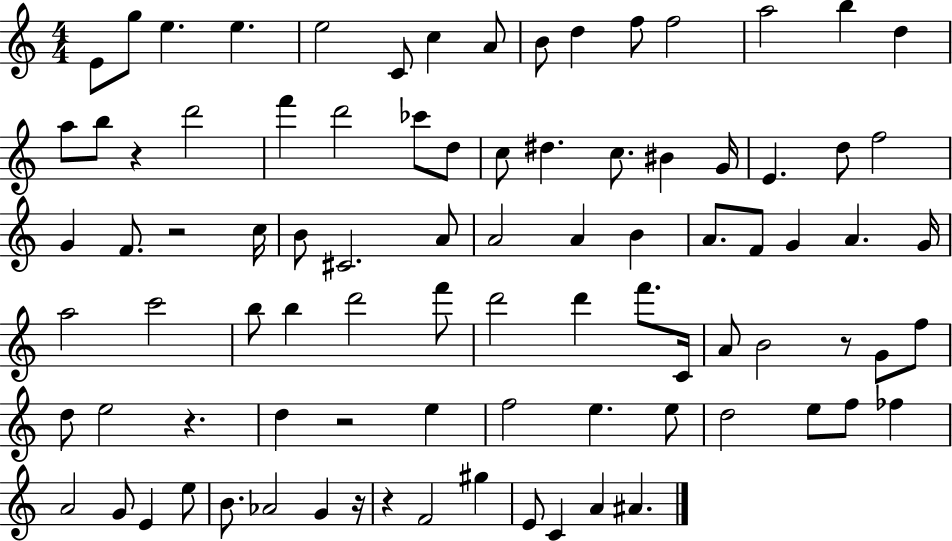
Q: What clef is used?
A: treble